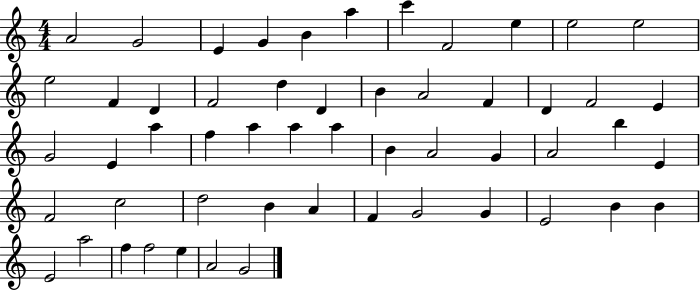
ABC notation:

X:1
T:
M:4/4
L:1/8
K:C
A4 G4 | E2 G2 B2 a2 | c'2 F4 e2 | e4 e4 |
e4 F2 D2 | F4 d2 D2 | B2 A4 F2 | D2 F4 E2 |
G4 E2 a2 | f2 a2 a2 a2 | B2 A4 G2 | A4 b2 E2 |
F4 c4 | d4 B2 A2 | F2 G4 G2 | E4 B2 B2 |
E4 a4 | f2 f4 e2 | A4 G4 |]